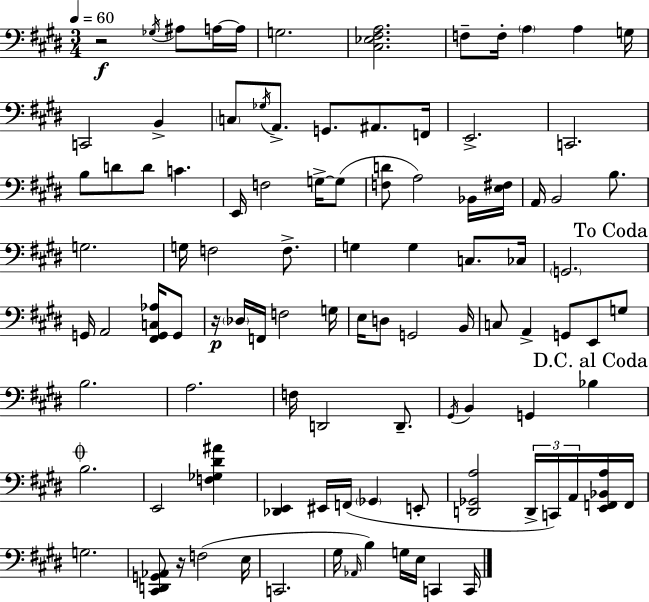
{
  \clef bass
  \numericTimeSignature
  \time 3/4
  \key e \major
  \tempo 4 = 60
  r2\f \acciaccatura { ges16 } ais8 a16~ a16 | g2. | <cis ees fis a>2. | f8-- f16-. \parenthesize a4 a4 g16 | \break c,2 b,4-> | \parenthesize c8 \acciaccatura { ges16 } a,8.-> g,8. ais,8. f,16 | e,2.-> | c,2. | \break b8 d'8 d'8 c'4. | e,16 f2 g16->~ g8( | <f d'>8 a2) bes,16 <e fis>16 | a,16 b,2 b8. | \break g2. | g16 f2 f8.-> | g4 g4 c8. ces16 | \parenthesize g,2. | \break \once \override Score.RehearsalMark.break-visibility = #begin-of-line-invisible \once \override Score.RehearsalMark.self-alignment-X = #RIGHT \mark "To Coda" g,16 a,2 <fis, g, c aes>16 g,8 | r16\p \parenthesize des16 f,16 f2 g16 | e16 d8 g,2 b,16 | c8 a,4-> g,8 e,8 g8 | \break b2. | a2. | f16 d,2 d,8.-- | \acciaccatura { gis,16 } b,4 g,4 bes4 | \break \once \override Score.RehearsalMark.break-visibility = #begin-of-line-invisible \once \override Score.RehearsalMark.self-alignment-X = #RIGHT \mark "D.C. al Coda" <>^\markup { \musicglyph "scripts.coda" } b2. | e,2 <f ges dis' ais'>4 | <des, e,>4 eis,16 f,16( \parenthesize ges,4 e,8-. | <d, ges, a>2 \tuplet 3/2 { d,16-> c,16) a,16 } <e, f, bes, a>16 f,16 | \break g2. | <cis, d, g, aes,>8 r16 f2( e16 | c,2. | gis16 \grace { aes,16 }) b4 g16 e16 c,4 c,16 | \break \bar "|."
}